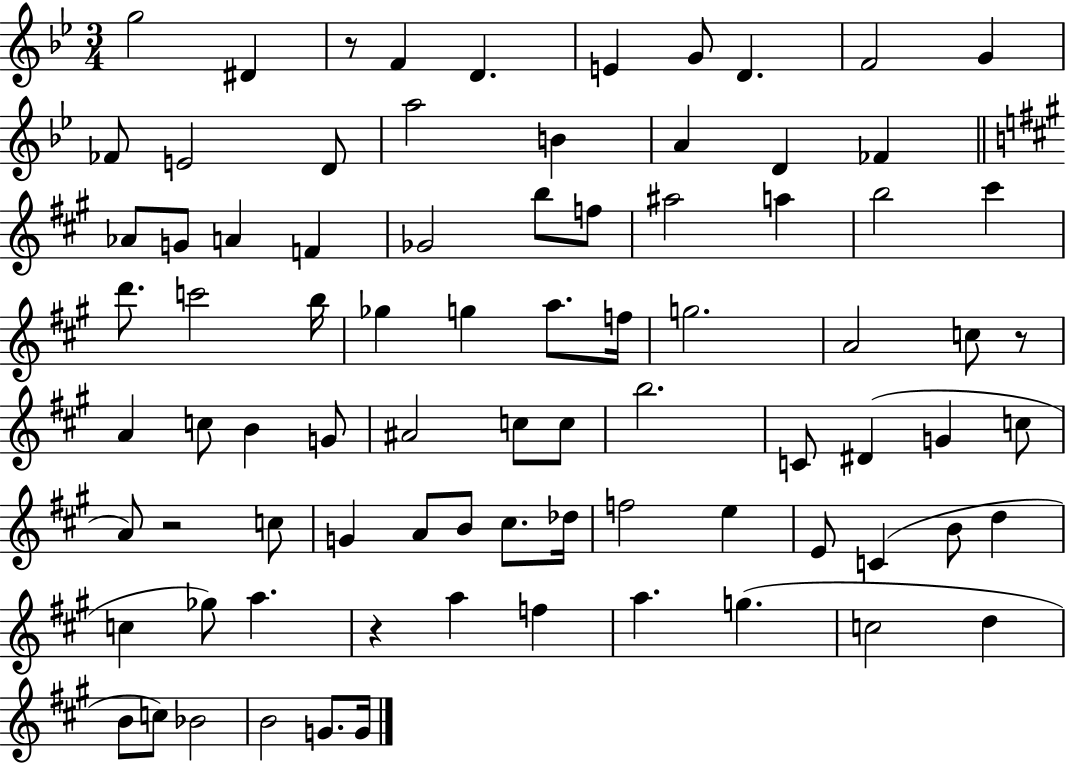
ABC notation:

X:1
T:
M:3/4
L:1/8
K:Bb
g4 ^D2 | z F2 D3 | =E2 G D3 | F4 G2 |
_F =E4 D | a4 =B2 | A2 D2 _F2 ||
K:A
_A =G =A2 =F2 | _G4 b =f | ^a4 =a2 | b4 c'2 |
d'3/2 =c'4 b/2 | _g2 =g2 a3/2 =f/2 | =g6 | A4 =c z |
A2 =c B2 =G | ^A4 =c =c | b6 | =C (^D2 =G2 =c |
A) z4 =c | =G2 A B c3/2 _d/2 | =f4 e2 | E (=C2 B d2 |
=c2 _g) a3 | z2 a2 =f2 | a3 (=g3 | =c4 d2 |
B =c) _B4 | B4 =G3/2 =G/2 |]